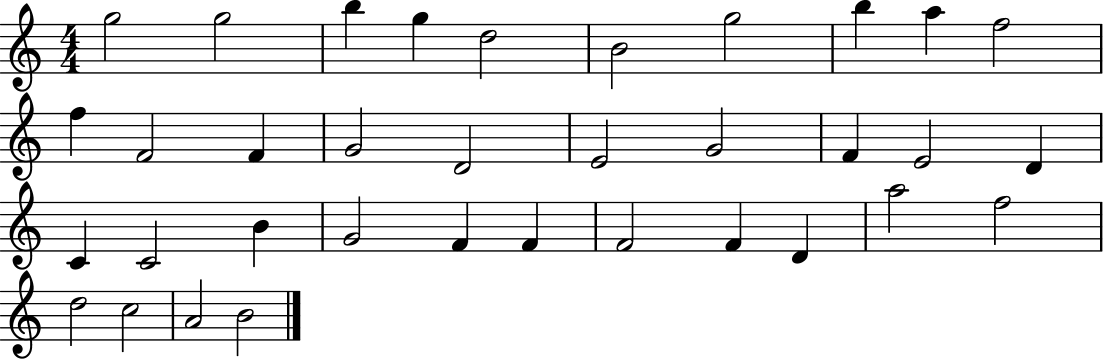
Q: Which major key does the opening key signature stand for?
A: C major